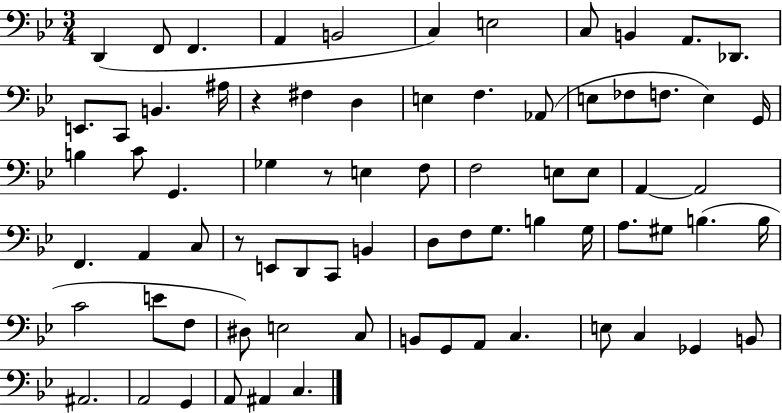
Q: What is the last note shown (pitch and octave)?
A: C3